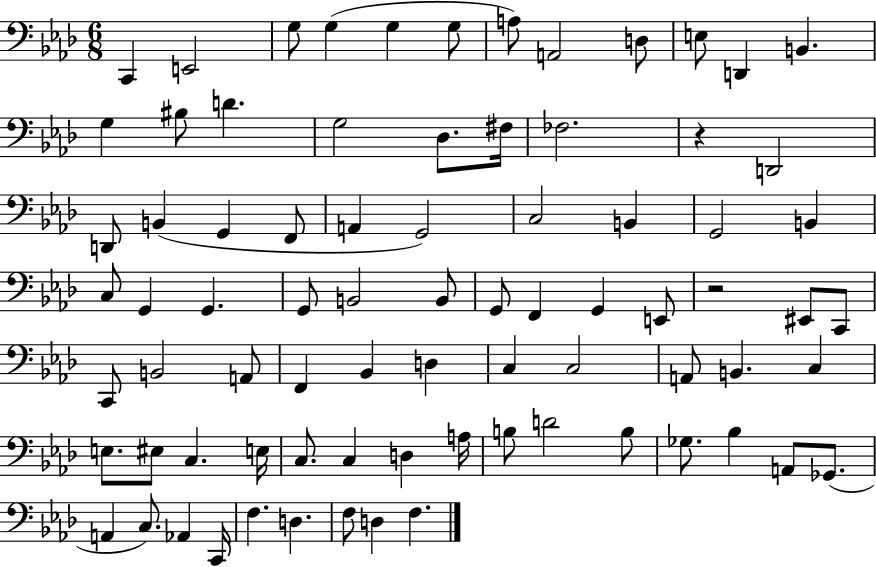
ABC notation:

X:1
T:
M:6/8
L:1/8
K:Ab clef=bass
C,,2 =E,,4 | G, (G,2 G,2 G, | =A,) =A,,4 =D, | =E, =D,,2 =B,,3 |
G,2 ^B, =D3 | G,4 D,3/2 ^F,/2 | _F,6 | z2 =D,,4 |
=D,, (=B,,2 G,,2 F,, | =A,,2 G,,4) | C,4 =B,,2 | G,,4 =B,,2 |
C, G,,2 G,,3 | G,, =B,,4 =B,, | G,, F,,2 G,,2 =E,, | z4 ^E,, C,, |
C,, =B,,4 =A,, | F,,2 B,,2 =D,2 | C,2 C,4 | =A,, =B,,3 C,2 |
=E,3/2 ^E, C,3 =E,/2 | C,3/2 C,2 =D,2 =A,/2 | =B, =D4 =B, | _G,3/2 B,2 =A,, (_G,,3/2 |
=A,,2 C,3/2) _A,,2 C,,/2 | F,3 =D,3 | F, =D,2 F,3 |]